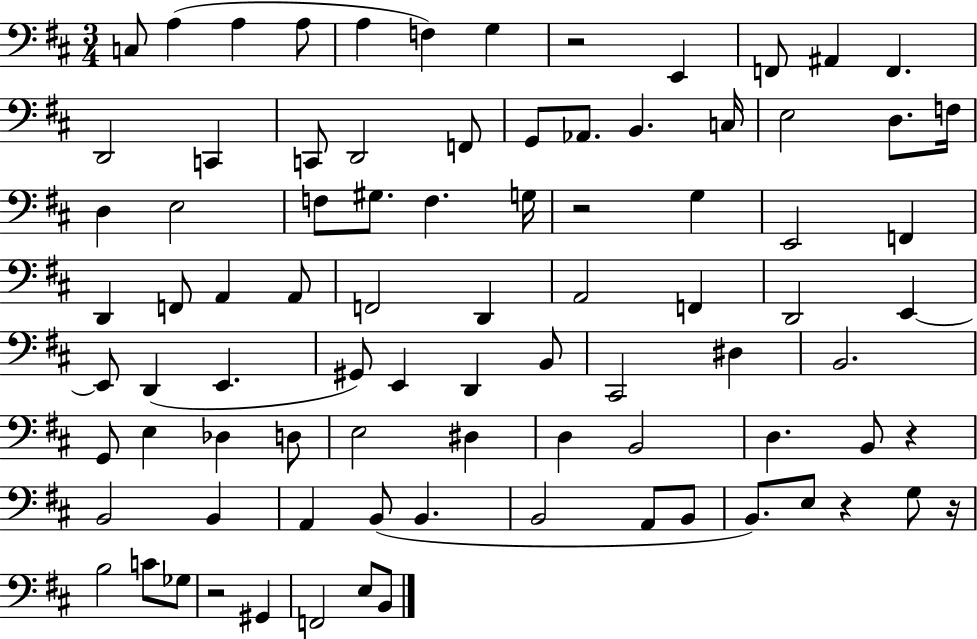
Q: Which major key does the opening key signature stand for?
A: D major